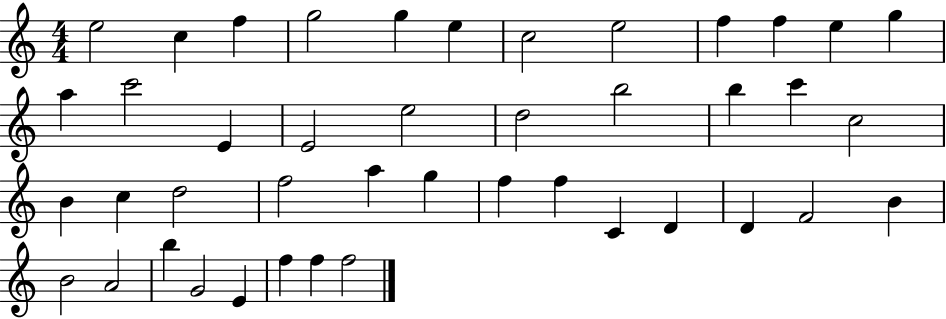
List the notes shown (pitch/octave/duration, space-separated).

E5/h C5/q F5/q G5/h G5/q E5/q C5/h E5/h F5/q F5/q E5/q G5/q A5/q C6/h E4/q E4/h E5/h D5/h B5/h B5/q C6/q C5/h B4/q C5/q D5/h F5/h A5/q G5/q F5/q F5/q C4/q D4/q D4/q F4/h B4/q B4/h A4/h B5/q G4/h E4/q F5/q F5/q F5/h